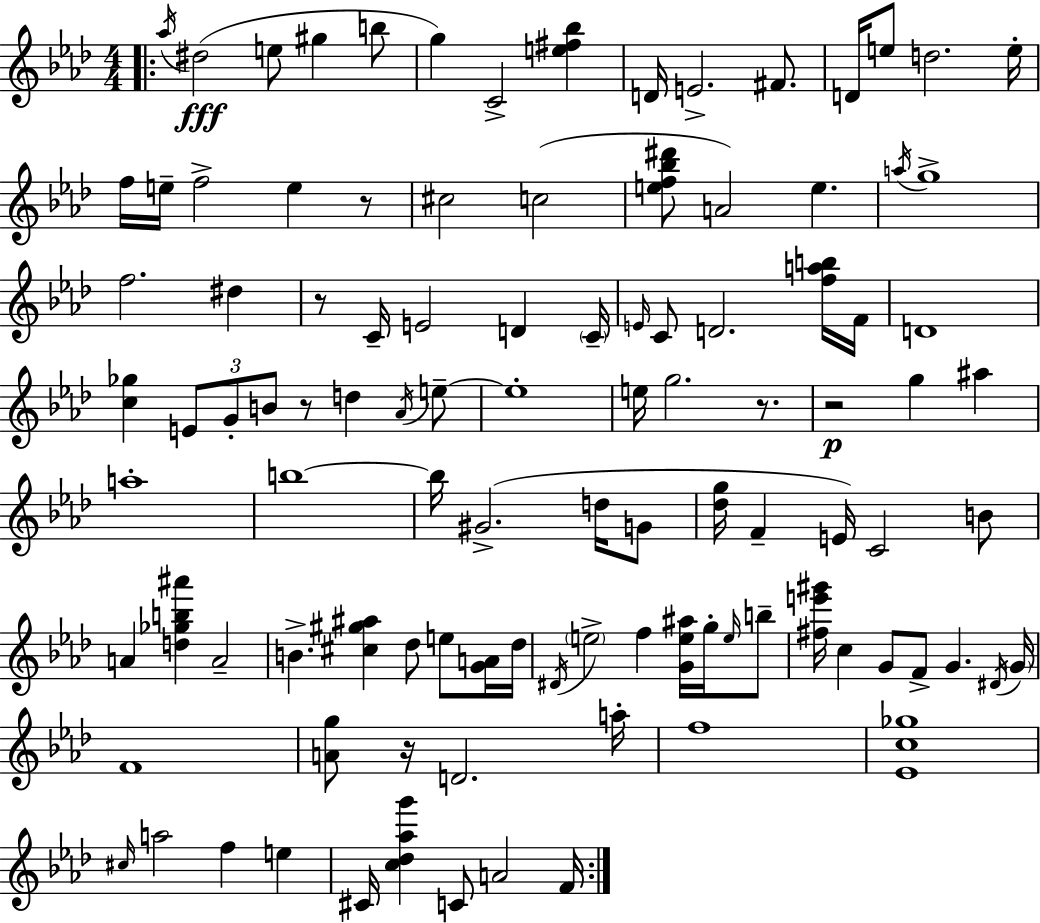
X:1
T:
M:4/4
L:1/8
K:Ab
|: {/a/2} (!fff!^d4 =e ^g2 =b | g2) !accent!C4 [=e^fb]2 | =D/2 !accent!=E6 ^F3/2 | =D/2 =e =d6 .=e/2 |
f/2 !tenuto!=e/2 !accent!f4 =e2 z | ^c4 (=c4 | [=efb^d'] =A4) =e3 | {/=a/2} !accent!g8 |
f6 ^d2 | z !tenuto!C/2 =E4 =D2 !tenuto!C/2 | {=E/2} C =D6 [f=a=b]/2 F/2 | =D8 |
[c_g]2 (3=E .=G =B z =d2 {/A/2} !tenuto!=e- | .=e8 | =e/2 g6 z3/2 | !p!z4 g2 ^a2 |
.=a8 | =b8- | =b/2 (!accent!^G6 =d/2 =G | [dg]/2 !tenuto!F2 =E/2) C4 =B |
=A2 [=d_g=b^a']2 !tenuto!=A4 | !accent!=B3 [^c^g^a]2 d =e [=G=A]/2 d/2 | {/^D/2} !accent!=e4 f2 [G=e^a]/2 .g/2 {=e/2} !tenuto!=b | [^f=e'^g']/2 c2 =G !accent!=F =G3 {/^D/2} =G/2 |
F8 | [=Ag] z/2 =D6 .=a/2 | f8 | [Ec_g]8 |
{^c/2} =a4 f2 =e2 | ^C/2 [=cdag']2 =C =A4 F/2 :|